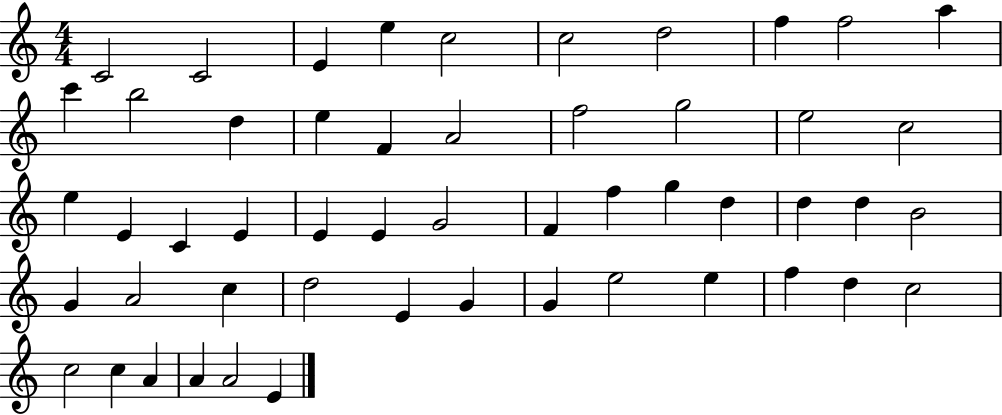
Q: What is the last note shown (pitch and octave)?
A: E4